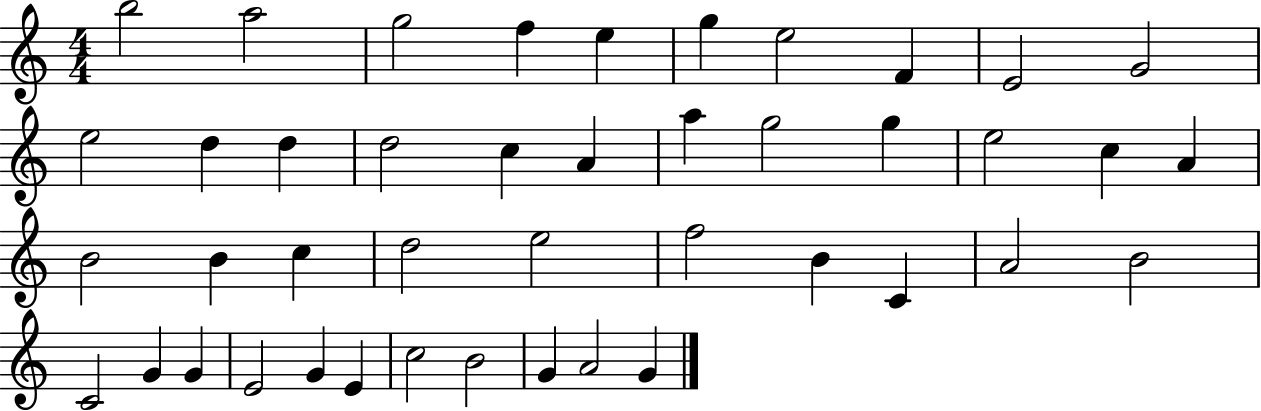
X:1
T:
M:4/4
L:1/8
K:C
b4 a4 | g4 f2 e2 | g2 e4 F2 | E4 G4 |
e4 d2 d2 | d4 c2 A2 | a2 g4 g2 | e4 c2 A2 |
B4 B2 c2 | d4 e4 | f4 B2 C2 | A4 B4 |
C4 G2 G2 | E4 G2 E2 | c4 B4 | G2 A4 G2 |]